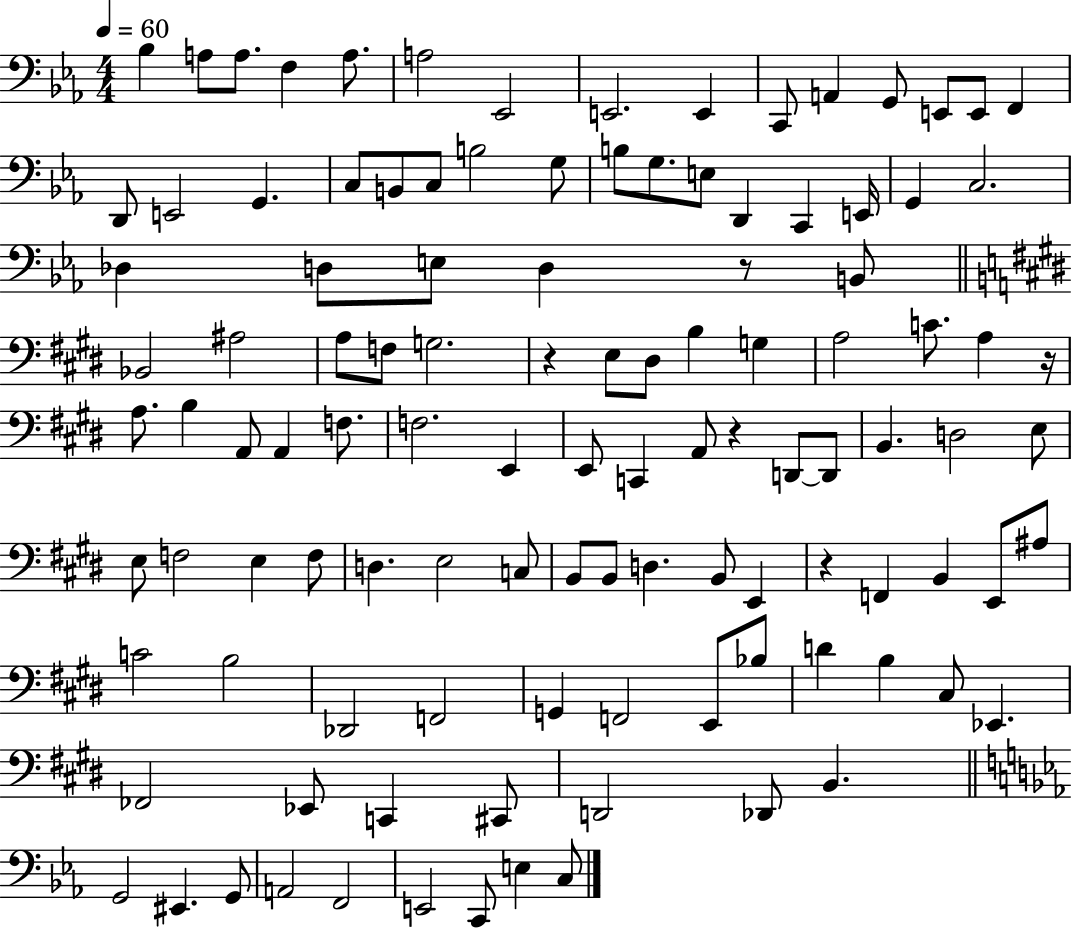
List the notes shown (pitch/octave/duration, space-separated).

Bb3/q A3/e A3/e. F3/q A3/e. A3/h Eb2/h E2/h. E2/q C2/e A2/q G2/e E2/e E2/e F2/q D2/e E2/h G2/q. C3/e B2/e C3/e B3/h G3/e B3/e G3/e. E3/e D2/q C2/q E2/s G2/q C3/h. Db3/q D3/e E3/e D3/q R/e B2/e Bb2/h A#3/h A3/e F3/e G3/h. R/q E3/e D#3/e B3/q G3/q A3/h C4/e. A3/q R/s A3/e. B3/q A2/e A2/q F3/e. F3/h. E2/q E2/e C2/q A2/e R/q D2/e D2/e B2/q. D3/h E3/e E3/e F3/h E3/q F3/e D3/q. E3/h C3/e B2/e B2/e D3/q. B2/e E2/q R/q F2/q B2/q E2/e A#3/e C4/h B3/h Db2/h F2/h G2/q F2/h E2/e Bb3/e D4/q B3/q C#3/e Eb2/q. Fb2/h Eb2/e C2/q C#2/e D2/h Db2/e B2/q. G2/h E#2/q. G2/e A2/h F2/h E2/h C2/e E3/q C3/e